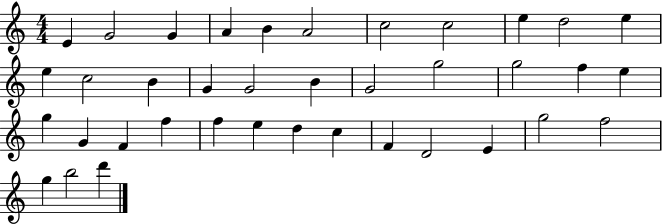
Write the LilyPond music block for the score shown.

{
  \clef treble
  \numericTimeSignature
  \time 4/4
  \key c \major
  e'4 g'2 g'4 | a'4 b'4 a'2 | c''2 c''2 | e''4 d''2 e''4 | \break e''4 c''2 b'4 | g'4 g'2 b'4 | g'2 g''2 | g''2 f''4 e''4 | \break g''4 g'4 f'4 f''4 | f''4 e''4 d''4 c''4 | f'4 d'2 e'4 | g''2 f''2 | \break g''4 b''2 d'''4 | \bar "|."
}